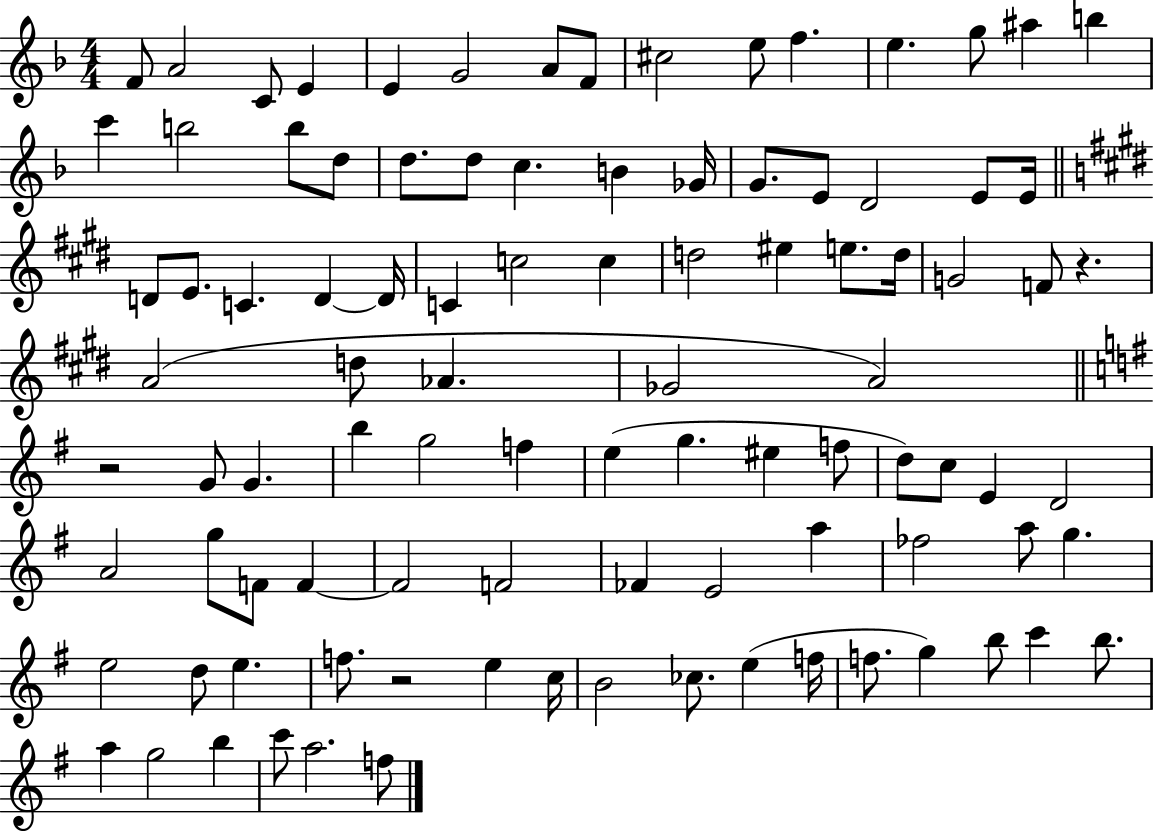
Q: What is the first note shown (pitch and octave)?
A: F4